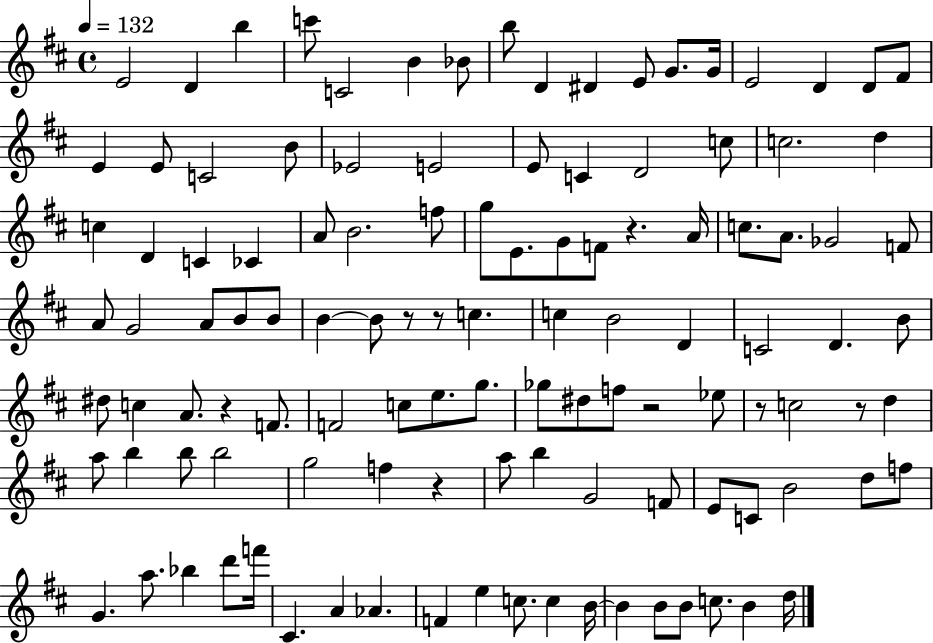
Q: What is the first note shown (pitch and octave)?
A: E4